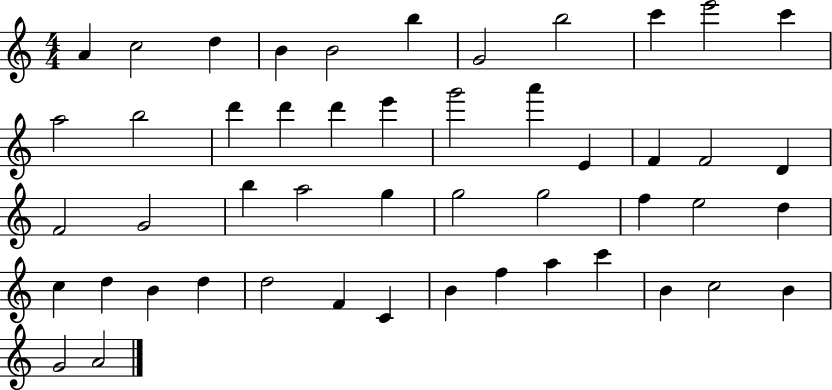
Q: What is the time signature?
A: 4/4